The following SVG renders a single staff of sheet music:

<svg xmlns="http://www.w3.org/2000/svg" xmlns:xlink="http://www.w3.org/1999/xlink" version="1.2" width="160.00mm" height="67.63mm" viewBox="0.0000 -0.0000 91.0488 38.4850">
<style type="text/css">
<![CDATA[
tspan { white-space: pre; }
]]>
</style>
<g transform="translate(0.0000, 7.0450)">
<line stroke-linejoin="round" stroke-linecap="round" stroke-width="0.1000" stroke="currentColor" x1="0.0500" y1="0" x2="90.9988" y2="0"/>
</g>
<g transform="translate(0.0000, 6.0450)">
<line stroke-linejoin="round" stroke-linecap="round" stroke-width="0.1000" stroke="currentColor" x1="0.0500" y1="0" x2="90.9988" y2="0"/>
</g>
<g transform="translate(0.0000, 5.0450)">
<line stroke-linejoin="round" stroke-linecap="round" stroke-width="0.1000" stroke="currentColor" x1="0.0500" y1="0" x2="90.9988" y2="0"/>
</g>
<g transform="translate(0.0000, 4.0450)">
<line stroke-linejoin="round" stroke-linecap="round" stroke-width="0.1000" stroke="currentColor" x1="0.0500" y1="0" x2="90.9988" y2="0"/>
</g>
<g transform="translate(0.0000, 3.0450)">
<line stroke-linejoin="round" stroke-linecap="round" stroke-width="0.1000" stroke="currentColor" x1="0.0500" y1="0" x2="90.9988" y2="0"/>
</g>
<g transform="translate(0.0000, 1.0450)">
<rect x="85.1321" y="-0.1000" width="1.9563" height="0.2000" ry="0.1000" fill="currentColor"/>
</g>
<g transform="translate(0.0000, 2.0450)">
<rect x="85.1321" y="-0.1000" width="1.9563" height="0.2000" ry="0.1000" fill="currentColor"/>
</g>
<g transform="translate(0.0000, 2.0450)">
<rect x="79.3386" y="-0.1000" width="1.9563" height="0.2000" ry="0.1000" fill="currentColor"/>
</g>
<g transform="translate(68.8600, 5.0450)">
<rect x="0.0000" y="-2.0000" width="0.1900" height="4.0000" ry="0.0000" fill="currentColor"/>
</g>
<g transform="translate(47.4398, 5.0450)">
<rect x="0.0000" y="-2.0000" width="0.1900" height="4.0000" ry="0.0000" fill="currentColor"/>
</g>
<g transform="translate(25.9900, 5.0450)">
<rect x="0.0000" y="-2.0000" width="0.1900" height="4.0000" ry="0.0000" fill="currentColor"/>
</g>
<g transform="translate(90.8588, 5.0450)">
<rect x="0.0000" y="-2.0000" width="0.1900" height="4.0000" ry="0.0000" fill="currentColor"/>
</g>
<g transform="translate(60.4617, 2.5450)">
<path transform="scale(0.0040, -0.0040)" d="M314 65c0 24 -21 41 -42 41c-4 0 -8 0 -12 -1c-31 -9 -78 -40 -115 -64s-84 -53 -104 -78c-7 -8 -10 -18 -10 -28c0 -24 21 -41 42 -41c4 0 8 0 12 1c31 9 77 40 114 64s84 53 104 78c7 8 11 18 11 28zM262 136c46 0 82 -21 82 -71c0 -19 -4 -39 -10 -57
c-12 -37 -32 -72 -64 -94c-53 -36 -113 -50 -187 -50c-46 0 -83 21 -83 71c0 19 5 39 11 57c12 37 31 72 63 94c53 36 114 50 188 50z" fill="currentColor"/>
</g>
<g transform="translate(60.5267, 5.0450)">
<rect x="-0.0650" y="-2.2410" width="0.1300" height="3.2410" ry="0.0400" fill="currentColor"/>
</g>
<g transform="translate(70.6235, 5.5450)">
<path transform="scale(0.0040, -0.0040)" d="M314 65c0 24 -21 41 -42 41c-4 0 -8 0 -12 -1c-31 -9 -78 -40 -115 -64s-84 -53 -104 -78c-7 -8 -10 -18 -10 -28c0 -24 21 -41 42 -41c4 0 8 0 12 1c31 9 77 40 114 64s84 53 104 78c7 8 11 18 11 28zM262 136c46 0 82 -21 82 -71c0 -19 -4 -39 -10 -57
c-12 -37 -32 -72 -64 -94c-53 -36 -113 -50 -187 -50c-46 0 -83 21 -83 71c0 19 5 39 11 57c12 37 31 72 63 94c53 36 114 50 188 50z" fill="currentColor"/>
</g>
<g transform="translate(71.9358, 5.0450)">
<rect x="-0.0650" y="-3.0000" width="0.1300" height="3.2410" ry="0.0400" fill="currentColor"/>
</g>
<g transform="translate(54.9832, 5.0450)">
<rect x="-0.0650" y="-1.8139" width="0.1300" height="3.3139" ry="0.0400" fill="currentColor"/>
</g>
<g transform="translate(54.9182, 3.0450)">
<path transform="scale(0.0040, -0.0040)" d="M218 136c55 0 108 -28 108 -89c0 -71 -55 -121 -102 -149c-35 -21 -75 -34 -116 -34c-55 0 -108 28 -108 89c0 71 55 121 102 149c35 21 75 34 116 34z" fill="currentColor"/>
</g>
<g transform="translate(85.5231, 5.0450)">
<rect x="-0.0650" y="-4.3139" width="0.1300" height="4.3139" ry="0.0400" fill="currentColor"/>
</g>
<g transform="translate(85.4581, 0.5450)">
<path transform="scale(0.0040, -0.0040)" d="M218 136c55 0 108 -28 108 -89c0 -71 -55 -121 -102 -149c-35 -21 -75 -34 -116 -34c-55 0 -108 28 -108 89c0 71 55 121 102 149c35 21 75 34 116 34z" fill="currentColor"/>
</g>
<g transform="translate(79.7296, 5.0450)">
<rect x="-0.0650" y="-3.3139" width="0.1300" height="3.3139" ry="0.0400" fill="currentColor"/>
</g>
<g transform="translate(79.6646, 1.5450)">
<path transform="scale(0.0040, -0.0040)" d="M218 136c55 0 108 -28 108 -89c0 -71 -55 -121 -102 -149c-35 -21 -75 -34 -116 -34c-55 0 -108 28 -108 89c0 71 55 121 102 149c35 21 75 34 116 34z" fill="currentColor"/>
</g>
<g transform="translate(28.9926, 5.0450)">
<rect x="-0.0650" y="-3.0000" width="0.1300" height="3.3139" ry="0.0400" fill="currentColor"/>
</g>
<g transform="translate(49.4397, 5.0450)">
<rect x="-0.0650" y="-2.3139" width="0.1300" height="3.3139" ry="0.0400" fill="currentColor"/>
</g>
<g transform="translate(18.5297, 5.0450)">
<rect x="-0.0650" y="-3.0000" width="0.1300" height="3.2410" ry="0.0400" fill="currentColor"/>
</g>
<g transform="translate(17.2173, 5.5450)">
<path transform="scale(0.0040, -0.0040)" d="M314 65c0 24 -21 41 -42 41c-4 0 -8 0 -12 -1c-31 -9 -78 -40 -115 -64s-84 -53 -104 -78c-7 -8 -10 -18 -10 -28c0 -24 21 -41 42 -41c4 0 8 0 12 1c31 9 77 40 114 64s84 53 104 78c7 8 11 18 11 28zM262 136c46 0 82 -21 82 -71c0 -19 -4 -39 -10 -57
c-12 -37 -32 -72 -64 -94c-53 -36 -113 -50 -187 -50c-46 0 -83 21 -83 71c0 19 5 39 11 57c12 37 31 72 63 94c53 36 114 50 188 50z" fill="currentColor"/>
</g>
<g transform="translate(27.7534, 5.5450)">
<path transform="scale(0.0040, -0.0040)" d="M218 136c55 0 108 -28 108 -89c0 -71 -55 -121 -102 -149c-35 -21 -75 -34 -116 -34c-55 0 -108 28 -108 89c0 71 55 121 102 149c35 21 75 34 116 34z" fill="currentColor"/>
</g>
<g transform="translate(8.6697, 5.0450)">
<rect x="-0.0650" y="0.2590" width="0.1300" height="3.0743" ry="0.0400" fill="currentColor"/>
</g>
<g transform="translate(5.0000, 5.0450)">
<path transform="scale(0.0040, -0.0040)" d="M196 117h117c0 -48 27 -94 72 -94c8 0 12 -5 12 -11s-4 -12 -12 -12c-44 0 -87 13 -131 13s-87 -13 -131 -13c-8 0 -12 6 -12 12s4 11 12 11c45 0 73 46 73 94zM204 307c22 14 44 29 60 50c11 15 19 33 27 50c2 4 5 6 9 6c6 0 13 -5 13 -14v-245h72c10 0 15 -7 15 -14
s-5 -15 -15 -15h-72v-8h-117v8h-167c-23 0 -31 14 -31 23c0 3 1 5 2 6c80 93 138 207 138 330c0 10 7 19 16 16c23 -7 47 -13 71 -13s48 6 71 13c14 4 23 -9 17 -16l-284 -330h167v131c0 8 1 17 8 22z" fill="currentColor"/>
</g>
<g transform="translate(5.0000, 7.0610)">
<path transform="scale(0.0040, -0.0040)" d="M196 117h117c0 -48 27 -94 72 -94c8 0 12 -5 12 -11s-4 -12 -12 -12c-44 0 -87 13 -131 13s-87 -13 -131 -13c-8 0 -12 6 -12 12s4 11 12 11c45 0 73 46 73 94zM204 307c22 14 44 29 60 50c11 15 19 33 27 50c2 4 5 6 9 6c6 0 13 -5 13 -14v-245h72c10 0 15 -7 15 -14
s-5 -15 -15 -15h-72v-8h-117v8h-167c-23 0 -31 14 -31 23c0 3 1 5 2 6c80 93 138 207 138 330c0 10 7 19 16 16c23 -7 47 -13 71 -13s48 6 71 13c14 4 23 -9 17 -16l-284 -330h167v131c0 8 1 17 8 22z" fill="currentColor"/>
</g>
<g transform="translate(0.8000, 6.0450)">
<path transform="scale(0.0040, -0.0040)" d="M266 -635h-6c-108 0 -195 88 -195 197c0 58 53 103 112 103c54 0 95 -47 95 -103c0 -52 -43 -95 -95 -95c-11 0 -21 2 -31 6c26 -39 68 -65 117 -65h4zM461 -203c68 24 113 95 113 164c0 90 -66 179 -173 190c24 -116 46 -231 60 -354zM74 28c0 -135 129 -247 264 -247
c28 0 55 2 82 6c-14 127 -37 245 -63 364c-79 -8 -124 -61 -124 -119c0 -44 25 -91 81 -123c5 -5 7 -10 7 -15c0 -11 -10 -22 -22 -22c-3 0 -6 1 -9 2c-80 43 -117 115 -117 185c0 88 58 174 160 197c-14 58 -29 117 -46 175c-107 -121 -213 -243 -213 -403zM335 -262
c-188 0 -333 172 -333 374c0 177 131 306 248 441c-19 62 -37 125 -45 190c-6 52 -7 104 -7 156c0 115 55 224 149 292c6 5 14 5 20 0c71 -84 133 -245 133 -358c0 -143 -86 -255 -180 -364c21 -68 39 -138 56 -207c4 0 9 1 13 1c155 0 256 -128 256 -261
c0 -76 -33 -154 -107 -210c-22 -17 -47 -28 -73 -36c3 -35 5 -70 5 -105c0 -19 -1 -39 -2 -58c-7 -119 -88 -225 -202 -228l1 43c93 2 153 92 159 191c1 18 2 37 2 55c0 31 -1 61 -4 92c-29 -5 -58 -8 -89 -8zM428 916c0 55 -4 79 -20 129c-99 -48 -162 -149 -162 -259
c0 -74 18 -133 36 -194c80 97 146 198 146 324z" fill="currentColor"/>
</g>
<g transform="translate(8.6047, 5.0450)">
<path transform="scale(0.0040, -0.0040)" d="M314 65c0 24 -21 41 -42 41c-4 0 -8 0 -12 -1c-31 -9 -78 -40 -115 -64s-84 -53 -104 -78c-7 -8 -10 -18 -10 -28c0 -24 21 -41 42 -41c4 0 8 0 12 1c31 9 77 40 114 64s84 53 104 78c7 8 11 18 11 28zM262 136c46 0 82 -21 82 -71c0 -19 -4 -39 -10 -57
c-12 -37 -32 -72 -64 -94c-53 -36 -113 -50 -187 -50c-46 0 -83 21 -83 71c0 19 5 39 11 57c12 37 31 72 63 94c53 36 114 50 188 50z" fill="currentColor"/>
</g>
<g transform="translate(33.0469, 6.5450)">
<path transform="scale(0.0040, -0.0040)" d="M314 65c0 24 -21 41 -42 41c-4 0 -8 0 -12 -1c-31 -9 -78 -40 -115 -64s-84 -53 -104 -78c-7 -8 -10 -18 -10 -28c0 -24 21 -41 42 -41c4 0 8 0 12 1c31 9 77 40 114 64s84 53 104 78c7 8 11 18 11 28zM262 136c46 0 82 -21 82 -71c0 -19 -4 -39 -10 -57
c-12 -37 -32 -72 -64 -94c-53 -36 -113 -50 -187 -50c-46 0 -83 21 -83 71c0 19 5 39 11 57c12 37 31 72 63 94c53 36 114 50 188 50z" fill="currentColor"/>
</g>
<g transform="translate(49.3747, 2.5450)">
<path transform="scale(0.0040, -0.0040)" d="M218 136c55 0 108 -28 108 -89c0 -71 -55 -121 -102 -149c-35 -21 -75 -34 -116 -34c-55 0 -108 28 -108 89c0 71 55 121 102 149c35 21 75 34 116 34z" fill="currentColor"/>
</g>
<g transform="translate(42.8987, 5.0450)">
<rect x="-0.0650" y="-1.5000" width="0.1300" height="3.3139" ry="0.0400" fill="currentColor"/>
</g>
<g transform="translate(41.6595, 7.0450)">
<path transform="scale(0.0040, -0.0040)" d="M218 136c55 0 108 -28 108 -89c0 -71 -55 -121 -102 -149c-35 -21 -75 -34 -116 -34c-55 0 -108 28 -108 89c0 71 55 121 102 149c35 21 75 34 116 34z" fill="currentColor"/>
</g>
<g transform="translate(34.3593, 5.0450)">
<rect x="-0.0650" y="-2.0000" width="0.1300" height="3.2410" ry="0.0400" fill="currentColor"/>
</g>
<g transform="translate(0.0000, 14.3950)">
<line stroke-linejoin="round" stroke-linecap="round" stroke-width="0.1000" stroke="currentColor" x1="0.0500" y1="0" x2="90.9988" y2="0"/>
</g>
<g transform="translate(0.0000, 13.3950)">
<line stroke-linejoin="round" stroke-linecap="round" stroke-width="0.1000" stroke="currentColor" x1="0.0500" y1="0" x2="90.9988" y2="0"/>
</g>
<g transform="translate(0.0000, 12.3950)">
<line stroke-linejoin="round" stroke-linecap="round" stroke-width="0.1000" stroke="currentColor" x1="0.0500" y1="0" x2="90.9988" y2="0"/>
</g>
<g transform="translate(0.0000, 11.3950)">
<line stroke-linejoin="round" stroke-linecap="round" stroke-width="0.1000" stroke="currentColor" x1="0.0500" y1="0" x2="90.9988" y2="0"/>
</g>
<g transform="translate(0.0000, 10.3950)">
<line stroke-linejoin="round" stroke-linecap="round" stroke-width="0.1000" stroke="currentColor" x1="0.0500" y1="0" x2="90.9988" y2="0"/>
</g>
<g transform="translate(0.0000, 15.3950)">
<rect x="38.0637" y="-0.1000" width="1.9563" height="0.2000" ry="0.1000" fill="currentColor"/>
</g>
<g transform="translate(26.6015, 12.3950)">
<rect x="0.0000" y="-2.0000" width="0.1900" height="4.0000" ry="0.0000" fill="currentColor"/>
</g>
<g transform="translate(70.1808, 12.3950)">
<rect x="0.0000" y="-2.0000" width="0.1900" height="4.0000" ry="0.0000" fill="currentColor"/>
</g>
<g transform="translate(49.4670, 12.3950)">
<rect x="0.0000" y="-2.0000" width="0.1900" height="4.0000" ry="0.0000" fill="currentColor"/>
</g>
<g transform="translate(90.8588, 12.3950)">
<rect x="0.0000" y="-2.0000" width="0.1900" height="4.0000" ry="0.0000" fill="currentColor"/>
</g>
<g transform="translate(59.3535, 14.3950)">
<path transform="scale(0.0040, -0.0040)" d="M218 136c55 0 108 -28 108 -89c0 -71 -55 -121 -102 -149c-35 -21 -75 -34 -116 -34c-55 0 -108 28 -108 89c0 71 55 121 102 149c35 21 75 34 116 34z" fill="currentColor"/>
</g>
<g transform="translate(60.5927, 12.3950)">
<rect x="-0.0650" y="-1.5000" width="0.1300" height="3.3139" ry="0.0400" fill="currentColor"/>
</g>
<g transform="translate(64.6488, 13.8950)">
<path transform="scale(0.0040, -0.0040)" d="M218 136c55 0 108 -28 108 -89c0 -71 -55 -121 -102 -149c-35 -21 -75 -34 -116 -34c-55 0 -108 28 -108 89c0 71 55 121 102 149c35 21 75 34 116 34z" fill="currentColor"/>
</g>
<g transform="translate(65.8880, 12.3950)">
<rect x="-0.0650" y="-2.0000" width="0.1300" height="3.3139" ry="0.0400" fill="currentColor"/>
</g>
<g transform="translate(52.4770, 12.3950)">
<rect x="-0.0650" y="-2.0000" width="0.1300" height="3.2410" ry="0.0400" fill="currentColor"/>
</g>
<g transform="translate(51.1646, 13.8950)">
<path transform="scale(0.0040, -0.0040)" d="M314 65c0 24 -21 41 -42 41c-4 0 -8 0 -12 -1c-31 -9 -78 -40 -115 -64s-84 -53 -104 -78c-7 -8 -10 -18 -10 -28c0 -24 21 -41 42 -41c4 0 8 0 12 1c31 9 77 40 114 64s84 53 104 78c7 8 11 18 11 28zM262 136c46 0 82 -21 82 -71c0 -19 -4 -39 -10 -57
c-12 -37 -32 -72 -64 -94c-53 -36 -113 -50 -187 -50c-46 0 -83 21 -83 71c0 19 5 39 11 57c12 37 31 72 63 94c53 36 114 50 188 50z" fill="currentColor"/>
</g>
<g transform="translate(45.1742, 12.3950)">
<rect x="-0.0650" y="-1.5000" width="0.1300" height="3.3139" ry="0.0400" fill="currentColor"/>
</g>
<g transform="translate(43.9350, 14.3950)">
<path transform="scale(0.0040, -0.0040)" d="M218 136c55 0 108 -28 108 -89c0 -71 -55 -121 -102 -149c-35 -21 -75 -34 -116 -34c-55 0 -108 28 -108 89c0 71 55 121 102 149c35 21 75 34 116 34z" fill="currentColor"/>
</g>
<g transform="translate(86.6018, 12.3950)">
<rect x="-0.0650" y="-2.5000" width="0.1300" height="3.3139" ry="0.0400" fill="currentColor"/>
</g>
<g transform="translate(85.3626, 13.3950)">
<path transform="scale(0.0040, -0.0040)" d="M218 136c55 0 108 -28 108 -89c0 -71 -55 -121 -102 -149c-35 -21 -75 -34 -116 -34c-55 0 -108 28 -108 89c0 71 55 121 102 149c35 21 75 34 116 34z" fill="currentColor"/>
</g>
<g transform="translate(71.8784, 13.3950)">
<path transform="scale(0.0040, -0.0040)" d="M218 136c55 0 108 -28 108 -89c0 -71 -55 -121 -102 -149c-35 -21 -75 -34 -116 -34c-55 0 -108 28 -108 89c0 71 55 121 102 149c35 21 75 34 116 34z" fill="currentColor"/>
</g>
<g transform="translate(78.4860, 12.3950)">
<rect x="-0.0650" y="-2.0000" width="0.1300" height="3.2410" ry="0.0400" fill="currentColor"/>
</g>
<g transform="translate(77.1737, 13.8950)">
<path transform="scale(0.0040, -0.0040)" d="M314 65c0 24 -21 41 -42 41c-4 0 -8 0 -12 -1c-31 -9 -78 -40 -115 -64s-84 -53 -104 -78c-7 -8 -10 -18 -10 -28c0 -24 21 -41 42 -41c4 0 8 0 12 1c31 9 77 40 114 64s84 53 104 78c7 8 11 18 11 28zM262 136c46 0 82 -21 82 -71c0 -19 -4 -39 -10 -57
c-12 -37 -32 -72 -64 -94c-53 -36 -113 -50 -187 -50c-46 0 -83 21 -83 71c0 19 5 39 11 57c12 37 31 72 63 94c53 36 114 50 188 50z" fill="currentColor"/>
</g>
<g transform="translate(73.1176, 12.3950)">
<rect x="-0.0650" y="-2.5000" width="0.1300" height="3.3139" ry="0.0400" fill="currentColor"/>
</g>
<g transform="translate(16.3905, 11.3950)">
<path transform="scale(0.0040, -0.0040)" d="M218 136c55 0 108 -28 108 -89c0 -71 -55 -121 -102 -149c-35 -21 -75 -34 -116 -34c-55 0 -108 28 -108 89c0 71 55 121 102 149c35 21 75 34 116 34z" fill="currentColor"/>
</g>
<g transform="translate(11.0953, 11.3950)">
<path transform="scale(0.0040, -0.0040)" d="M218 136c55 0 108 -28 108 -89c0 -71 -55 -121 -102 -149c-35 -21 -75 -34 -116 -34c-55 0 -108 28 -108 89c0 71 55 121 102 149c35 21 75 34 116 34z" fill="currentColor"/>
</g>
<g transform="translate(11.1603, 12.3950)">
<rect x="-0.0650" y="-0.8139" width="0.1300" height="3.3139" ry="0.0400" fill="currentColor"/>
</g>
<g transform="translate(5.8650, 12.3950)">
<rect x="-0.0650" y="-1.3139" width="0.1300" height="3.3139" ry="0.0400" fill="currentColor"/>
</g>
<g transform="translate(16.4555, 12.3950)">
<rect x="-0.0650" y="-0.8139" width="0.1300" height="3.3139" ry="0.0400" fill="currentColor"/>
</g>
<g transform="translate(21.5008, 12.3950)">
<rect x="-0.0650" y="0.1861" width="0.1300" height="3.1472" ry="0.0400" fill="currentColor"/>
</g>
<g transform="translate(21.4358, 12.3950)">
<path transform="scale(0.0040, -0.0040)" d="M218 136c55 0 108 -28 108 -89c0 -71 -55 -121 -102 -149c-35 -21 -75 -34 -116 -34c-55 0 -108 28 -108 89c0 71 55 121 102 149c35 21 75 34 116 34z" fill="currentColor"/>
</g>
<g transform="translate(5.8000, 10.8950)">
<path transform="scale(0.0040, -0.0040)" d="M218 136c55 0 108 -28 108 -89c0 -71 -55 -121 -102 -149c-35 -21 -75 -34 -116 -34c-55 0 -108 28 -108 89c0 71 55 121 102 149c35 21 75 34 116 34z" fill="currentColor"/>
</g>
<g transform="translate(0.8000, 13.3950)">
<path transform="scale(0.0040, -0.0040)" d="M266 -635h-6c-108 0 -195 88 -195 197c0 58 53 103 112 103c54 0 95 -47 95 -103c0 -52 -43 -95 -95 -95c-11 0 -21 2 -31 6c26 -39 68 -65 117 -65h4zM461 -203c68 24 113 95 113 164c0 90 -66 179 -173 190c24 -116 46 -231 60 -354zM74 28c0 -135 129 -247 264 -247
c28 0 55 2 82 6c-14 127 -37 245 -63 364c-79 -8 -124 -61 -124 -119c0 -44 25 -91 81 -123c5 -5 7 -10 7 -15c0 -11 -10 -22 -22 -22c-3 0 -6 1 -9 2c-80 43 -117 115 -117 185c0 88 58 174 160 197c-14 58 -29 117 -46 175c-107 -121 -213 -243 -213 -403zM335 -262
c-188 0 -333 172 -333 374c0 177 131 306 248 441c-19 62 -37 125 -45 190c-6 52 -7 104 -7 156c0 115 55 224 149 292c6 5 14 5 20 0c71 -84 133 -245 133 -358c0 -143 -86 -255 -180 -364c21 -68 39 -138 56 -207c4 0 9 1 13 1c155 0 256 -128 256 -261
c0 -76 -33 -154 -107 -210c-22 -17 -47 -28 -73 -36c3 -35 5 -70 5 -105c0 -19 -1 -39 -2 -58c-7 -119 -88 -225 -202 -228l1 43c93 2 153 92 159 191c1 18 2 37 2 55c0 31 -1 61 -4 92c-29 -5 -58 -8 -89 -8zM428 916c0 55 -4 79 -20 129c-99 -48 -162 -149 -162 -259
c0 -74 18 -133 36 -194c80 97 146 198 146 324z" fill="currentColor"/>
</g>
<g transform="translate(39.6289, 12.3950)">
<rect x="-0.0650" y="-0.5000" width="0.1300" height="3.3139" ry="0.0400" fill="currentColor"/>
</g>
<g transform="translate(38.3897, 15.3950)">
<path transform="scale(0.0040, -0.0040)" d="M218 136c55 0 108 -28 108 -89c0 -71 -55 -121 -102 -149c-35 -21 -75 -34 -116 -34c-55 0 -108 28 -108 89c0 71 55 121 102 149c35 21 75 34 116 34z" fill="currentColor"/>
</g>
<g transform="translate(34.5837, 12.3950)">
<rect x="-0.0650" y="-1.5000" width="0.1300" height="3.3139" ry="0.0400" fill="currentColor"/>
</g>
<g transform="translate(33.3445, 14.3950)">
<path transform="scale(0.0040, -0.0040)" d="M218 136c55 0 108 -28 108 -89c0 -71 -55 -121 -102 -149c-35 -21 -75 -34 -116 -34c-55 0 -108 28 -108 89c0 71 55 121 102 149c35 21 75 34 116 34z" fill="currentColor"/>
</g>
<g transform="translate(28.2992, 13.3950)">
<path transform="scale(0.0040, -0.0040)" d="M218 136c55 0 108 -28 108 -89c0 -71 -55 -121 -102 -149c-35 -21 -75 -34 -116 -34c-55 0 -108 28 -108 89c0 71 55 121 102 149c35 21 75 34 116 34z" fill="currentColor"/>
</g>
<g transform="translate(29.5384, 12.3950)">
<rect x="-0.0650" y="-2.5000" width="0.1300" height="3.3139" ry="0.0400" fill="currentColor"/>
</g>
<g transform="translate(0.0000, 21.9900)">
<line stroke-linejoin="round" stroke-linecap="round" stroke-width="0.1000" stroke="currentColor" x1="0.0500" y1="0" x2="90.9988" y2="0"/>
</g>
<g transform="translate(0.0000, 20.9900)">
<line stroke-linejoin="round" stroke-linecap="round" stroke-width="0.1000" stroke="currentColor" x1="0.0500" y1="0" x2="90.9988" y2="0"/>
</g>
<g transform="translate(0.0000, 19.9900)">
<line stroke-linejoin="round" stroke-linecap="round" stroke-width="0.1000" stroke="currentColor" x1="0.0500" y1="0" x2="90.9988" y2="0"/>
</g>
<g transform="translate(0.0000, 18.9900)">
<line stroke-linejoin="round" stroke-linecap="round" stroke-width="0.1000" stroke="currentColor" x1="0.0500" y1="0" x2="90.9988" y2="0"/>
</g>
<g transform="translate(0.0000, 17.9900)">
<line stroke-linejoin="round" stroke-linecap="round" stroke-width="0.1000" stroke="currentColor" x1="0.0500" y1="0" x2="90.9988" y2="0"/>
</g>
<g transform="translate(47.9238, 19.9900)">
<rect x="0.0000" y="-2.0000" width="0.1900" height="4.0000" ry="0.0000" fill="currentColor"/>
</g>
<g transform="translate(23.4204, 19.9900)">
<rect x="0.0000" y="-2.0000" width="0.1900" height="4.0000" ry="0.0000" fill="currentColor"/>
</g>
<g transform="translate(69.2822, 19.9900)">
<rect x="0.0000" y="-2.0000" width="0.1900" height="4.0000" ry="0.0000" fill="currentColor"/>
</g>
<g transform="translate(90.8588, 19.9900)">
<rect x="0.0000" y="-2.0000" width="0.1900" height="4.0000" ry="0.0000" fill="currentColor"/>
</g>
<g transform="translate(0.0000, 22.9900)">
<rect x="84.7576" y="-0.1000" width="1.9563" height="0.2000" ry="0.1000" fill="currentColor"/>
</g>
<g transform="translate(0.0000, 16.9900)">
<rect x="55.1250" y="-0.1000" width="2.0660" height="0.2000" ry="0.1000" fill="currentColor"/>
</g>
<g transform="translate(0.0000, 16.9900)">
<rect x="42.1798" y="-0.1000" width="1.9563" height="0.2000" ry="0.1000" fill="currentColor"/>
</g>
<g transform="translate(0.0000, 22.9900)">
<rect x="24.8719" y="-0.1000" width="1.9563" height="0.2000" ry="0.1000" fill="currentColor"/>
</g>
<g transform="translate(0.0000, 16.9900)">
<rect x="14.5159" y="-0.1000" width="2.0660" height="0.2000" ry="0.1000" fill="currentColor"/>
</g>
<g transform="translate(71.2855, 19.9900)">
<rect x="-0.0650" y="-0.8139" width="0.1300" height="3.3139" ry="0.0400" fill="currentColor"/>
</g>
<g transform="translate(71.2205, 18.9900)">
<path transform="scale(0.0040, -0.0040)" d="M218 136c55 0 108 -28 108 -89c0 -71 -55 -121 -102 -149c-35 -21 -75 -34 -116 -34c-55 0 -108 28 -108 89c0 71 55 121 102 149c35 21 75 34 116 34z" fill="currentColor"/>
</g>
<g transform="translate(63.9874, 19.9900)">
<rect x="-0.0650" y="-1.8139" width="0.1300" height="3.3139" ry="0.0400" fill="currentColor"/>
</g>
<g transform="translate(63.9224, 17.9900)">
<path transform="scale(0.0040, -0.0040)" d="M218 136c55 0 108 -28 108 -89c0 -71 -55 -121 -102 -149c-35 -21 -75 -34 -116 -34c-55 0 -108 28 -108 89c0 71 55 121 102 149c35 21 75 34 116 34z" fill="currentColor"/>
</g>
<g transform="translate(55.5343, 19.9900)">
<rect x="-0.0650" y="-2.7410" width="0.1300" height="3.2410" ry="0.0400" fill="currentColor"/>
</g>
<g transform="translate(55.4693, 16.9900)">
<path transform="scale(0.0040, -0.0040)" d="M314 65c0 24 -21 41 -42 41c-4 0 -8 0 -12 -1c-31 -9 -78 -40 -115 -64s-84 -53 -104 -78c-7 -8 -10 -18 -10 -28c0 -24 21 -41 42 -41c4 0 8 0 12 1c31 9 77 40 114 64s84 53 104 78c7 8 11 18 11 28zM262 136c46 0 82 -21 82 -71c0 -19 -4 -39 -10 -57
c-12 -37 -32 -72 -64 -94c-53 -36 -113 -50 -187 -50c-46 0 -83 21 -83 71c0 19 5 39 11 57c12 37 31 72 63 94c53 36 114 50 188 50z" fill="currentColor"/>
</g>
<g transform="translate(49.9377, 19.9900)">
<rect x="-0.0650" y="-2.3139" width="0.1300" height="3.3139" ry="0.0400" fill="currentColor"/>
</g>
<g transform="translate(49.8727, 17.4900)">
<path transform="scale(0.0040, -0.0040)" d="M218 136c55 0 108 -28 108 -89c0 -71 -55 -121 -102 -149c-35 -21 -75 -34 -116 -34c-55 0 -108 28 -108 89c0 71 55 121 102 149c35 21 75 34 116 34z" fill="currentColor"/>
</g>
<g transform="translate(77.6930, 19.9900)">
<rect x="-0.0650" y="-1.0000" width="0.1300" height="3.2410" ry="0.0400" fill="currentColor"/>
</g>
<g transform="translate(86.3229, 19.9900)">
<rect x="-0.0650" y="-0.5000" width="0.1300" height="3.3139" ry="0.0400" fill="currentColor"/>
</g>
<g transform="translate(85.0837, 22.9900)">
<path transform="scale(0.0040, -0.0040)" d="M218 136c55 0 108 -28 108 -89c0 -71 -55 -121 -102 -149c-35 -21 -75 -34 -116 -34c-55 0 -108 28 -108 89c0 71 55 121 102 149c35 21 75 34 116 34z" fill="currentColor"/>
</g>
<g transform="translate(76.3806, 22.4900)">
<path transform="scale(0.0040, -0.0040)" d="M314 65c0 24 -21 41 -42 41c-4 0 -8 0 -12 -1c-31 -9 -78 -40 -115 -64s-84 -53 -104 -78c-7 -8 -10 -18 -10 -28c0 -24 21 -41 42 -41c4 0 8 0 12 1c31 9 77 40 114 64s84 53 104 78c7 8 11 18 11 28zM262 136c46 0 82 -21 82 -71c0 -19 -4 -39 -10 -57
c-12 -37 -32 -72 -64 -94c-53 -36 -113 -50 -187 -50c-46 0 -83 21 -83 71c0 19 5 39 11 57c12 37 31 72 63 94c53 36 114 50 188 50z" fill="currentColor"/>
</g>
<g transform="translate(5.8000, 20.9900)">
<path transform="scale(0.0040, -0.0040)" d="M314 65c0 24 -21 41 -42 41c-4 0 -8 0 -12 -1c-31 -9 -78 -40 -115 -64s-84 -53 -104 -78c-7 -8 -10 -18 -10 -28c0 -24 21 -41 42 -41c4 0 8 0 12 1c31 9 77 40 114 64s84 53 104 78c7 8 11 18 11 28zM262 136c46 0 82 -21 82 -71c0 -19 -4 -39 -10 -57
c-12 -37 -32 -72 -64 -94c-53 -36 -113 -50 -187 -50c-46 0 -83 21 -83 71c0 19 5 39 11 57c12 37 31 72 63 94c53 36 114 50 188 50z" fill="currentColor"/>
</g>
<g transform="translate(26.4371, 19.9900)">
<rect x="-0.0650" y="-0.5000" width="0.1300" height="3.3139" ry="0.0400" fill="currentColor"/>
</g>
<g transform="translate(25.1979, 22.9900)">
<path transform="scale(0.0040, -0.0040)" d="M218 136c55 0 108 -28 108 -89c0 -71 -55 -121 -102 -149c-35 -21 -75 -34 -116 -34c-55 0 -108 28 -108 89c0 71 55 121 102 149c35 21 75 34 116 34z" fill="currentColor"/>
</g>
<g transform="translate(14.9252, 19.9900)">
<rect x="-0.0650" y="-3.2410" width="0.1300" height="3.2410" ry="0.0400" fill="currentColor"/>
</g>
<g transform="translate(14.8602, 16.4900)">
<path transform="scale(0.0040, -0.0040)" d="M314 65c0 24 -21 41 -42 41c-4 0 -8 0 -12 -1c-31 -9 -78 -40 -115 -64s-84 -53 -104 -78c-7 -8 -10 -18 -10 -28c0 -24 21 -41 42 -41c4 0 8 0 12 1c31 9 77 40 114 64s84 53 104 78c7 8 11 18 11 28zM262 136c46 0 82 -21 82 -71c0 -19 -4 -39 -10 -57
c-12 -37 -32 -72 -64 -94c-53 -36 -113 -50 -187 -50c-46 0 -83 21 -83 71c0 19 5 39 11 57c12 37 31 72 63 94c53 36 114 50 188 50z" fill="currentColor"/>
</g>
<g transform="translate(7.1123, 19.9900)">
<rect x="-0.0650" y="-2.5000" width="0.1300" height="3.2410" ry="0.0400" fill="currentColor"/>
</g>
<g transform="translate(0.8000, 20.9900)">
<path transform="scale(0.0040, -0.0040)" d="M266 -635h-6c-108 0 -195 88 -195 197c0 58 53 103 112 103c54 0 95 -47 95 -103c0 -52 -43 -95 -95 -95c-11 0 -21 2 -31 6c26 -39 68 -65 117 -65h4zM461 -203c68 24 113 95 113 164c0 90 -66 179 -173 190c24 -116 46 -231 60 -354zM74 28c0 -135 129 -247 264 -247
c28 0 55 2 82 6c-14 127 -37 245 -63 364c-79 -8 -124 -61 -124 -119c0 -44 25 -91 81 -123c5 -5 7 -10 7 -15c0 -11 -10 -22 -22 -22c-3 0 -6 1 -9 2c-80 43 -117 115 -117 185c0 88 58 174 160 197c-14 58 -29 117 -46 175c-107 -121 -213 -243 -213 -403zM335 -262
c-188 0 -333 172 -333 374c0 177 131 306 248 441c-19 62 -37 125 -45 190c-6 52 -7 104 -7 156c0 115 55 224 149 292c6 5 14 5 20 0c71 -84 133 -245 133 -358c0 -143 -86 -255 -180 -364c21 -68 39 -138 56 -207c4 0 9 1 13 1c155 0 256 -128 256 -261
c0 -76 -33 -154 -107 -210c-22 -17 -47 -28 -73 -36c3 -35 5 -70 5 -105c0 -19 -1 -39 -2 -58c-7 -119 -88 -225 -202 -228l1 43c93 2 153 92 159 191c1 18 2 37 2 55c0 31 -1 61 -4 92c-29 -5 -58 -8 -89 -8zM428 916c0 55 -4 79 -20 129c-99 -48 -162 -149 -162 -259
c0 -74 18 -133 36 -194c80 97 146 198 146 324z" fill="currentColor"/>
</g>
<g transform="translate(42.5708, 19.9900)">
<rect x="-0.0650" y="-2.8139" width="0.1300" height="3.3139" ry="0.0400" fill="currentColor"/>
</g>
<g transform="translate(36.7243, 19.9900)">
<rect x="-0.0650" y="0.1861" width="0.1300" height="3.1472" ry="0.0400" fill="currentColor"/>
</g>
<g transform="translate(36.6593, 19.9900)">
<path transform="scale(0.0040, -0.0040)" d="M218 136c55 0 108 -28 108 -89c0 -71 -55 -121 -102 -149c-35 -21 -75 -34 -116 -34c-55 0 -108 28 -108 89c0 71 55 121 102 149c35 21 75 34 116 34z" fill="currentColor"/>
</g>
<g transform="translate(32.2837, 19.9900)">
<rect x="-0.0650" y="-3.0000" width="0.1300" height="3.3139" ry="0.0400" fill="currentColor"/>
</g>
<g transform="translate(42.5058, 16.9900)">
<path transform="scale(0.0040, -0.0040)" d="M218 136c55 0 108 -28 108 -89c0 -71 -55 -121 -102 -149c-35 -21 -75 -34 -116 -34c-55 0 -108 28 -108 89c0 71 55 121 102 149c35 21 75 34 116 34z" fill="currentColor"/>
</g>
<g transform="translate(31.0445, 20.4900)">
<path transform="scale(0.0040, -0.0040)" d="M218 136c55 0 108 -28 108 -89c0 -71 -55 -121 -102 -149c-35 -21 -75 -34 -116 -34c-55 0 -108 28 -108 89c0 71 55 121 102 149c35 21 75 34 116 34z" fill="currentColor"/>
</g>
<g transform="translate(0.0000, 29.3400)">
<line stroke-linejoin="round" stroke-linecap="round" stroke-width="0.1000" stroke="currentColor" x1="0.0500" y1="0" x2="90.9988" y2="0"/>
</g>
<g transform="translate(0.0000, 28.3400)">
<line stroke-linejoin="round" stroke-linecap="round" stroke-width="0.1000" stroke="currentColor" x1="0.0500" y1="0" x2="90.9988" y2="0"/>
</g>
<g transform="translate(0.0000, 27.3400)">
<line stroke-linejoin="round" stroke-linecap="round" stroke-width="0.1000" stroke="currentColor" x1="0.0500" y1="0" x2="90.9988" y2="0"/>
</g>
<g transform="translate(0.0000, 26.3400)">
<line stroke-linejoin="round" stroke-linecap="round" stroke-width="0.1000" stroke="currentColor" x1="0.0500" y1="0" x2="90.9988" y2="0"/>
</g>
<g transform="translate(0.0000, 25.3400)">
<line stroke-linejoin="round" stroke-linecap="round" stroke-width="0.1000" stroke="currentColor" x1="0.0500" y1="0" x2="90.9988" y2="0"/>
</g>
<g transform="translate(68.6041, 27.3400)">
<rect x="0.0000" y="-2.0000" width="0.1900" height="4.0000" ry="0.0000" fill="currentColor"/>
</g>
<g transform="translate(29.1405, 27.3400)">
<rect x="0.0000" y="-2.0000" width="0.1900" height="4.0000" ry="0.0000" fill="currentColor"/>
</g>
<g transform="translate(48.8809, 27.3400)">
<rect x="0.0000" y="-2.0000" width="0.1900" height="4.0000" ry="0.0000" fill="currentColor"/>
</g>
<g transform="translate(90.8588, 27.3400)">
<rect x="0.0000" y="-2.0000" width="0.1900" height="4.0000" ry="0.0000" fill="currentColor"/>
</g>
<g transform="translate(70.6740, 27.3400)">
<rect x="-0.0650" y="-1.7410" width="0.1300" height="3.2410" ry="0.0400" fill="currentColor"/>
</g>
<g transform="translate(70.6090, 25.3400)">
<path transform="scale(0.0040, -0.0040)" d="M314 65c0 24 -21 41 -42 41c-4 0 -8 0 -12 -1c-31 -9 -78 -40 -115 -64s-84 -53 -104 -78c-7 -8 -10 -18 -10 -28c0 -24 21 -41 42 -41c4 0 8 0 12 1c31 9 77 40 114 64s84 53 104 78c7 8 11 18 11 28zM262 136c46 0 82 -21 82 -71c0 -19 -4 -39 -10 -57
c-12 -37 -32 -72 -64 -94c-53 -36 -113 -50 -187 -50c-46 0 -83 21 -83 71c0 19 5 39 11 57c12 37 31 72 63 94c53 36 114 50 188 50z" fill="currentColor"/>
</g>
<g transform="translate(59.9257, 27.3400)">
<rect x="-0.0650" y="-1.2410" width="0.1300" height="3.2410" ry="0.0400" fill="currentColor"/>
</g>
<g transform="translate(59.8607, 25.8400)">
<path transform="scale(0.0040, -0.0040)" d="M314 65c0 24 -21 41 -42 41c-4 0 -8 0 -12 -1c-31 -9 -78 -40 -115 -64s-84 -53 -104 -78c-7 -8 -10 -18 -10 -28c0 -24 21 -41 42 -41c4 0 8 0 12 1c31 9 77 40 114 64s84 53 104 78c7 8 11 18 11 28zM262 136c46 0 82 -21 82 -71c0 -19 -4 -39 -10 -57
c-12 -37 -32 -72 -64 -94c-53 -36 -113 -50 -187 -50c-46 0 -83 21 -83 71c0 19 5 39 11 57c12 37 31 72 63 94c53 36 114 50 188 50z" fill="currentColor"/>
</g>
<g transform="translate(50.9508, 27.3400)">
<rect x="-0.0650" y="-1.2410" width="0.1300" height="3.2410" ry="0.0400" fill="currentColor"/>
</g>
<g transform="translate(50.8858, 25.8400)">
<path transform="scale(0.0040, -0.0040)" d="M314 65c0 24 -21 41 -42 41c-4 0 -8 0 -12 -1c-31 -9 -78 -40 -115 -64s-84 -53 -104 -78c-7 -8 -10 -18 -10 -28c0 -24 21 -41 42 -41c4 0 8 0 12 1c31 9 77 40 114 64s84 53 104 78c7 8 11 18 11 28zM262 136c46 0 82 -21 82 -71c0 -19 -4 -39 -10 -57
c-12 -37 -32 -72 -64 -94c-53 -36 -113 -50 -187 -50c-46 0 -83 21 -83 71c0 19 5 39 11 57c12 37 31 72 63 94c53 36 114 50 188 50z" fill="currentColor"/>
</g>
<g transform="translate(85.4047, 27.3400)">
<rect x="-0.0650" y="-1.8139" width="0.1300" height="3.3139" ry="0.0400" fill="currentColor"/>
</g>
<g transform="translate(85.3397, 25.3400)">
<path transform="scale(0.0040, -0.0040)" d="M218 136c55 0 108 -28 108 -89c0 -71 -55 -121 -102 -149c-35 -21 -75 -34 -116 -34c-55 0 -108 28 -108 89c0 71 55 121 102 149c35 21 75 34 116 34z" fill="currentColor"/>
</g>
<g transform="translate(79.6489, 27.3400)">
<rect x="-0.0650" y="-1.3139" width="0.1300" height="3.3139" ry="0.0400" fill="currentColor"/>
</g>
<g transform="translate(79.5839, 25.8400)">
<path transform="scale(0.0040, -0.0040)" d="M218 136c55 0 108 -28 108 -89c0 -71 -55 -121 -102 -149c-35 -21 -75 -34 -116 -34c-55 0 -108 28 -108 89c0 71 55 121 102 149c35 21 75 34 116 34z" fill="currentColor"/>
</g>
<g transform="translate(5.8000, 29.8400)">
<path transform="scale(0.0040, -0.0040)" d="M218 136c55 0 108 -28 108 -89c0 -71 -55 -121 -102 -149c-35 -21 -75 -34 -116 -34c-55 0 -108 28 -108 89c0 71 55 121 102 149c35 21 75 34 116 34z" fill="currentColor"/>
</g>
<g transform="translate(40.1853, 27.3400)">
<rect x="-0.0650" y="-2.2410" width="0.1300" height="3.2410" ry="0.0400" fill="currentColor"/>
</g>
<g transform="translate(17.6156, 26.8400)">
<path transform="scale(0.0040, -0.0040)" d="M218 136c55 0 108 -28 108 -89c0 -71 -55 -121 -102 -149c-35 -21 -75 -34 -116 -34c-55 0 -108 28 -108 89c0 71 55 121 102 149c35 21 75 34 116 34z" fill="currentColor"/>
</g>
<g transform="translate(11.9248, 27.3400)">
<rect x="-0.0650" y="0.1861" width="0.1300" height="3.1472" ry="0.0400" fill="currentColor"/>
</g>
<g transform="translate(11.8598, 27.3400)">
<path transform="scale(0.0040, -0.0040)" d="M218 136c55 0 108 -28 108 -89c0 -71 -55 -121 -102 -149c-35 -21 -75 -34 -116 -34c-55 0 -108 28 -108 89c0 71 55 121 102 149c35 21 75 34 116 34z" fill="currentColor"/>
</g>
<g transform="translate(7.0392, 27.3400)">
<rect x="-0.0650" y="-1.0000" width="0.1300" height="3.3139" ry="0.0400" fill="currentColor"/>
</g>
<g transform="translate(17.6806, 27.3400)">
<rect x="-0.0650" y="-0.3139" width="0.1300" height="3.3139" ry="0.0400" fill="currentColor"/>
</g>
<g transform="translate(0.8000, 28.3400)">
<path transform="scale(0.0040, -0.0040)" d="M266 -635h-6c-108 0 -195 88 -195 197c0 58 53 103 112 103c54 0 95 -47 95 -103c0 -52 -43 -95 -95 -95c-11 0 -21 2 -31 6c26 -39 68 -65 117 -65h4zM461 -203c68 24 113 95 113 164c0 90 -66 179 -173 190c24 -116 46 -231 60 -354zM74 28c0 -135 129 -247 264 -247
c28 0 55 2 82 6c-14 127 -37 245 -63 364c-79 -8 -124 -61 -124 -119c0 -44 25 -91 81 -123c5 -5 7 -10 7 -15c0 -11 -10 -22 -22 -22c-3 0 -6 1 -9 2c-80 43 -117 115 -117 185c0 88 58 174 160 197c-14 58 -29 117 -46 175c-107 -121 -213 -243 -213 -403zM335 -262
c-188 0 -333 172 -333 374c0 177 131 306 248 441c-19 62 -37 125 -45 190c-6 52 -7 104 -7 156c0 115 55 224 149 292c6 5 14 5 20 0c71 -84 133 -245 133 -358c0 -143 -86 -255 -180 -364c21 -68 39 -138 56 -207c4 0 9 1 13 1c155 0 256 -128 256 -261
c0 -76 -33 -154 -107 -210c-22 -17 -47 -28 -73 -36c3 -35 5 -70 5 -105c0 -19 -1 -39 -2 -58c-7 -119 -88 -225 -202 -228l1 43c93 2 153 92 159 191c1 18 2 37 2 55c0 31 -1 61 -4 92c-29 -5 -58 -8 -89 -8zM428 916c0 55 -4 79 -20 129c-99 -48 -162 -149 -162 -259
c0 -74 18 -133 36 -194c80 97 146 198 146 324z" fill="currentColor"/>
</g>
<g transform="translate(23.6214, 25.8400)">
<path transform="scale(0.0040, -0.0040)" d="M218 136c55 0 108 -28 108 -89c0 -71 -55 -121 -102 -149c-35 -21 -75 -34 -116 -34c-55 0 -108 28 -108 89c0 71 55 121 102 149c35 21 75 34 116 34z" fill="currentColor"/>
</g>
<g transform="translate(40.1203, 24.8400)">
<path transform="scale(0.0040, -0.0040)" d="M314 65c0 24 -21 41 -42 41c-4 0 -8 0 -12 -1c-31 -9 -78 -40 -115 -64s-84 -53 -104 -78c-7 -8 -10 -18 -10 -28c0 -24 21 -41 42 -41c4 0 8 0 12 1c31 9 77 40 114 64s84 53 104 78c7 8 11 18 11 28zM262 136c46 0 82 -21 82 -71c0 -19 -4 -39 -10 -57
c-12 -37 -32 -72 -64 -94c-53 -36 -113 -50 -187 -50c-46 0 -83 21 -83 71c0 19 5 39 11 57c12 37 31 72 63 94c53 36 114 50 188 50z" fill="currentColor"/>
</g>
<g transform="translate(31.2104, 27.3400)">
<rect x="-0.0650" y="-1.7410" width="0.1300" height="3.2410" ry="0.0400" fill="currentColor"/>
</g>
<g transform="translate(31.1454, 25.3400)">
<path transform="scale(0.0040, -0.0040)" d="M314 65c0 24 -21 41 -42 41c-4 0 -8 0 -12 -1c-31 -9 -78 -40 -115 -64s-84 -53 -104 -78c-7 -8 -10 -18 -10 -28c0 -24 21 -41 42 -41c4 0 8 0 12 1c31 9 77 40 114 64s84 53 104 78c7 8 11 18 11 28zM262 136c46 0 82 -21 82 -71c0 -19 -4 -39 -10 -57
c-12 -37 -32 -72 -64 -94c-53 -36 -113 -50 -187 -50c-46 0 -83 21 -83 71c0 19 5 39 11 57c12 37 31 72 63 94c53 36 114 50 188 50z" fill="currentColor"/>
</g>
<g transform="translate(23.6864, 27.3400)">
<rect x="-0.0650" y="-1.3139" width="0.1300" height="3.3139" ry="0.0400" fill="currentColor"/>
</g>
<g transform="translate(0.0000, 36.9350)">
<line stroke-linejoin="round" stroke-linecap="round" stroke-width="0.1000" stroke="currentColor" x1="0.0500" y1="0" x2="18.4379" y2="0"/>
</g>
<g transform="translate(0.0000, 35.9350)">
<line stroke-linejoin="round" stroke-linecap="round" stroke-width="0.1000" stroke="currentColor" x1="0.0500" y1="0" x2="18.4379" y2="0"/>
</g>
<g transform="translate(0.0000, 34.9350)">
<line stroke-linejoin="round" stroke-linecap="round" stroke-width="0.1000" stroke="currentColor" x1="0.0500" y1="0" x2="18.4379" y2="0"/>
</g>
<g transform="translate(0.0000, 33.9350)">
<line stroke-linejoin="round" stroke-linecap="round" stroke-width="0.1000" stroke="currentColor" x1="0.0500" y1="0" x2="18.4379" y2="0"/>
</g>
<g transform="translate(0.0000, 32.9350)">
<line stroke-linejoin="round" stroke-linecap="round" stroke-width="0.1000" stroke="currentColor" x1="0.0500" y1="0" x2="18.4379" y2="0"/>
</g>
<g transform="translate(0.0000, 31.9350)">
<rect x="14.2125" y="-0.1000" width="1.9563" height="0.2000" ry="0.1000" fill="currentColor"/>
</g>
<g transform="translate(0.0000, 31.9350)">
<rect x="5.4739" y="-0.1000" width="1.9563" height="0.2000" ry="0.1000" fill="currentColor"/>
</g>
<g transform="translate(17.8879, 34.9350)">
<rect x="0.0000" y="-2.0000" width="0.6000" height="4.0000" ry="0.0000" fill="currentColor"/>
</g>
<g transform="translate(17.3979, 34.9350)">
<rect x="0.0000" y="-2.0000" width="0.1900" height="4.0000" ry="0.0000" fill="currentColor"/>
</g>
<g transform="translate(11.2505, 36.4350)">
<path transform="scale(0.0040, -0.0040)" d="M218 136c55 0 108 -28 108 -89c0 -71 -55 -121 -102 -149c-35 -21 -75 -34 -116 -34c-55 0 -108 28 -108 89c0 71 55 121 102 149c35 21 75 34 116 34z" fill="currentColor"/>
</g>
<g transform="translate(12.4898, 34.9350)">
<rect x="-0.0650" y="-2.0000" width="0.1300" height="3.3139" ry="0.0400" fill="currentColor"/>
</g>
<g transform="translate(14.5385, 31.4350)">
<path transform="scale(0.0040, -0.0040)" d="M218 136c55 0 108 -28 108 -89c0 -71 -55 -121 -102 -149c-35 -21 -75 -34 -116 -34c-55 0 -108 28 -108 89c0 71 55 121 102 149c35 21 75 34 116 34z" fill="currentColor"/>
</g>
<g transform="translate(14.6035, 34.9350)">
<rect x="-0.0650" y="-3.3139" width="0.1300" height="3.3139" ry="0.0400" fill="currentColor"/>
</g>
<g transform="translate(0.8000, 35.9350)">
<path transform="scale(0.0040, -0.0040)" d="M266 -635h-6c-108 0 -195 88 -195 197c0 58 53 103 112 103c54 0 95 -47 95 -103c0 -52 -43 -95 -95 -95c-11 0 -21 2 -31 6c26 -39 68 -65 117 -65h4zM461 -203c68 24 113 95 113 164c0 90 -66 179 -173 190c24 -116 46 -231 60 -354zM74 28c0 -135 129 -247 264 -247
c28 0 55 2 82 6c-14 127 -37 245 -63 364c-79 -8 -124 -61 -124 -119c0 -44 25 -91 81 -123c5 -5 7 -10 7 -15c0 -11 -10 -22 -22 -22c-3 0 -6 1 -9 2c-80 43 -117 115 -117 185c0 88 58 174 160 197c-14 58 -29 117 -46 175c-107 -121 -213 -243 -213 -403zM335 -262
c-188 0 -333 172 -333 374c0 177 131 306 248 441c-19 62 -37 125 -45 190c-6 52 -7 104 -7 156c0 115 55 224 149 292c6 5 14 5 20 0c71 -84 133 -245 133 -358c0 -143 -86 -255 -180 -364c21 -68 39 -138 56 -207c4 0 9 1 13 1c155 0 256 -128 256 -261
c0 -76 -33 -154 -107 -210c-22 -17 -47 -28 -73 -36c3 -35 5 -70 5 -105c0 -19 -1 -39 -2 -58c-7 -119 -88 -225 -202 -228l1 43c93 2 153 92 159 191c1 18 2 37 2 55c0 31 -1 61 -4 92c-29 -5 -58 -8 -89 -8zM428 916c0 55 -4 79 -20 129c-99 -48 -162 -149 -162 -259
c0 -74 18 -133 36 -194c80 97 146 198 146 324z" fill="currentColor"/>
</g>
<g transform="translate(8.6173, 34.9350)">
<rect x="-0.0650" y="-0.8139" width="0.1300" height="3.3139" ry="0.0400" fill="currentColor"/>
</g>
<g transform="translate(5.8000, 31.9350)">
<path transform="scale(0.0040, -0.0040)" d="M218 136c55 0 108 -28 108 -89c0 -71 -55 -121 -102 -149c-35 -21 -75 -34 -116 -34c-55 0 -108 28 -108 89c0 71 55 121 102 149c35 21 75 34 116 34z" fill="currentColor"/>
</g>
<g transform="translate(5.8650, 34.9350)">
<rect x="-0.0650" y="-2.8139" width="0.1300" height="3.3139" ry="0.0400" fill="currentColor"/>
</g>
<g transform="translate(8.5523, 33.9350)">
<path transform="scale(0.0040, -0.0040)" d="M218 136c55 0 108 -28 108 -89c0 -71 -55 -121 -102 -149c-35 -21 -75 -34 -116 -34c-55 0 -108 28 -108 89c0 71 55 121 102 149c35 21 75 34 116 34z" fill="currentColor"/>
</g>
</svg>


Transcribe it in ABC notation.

X:1
T:
M:4/4
L:1/8
K:C
B4 A4 | A2 F4 E2 | g2 f2 g4 | A4 b2 d'2 |
e2 d2 d2 B2 | G2 E2 C2 E2 | F4 E2 F2 | G2 F4 G2 |
G4 b4 | C2 A2 B2 a2 | g2 a4 f2 | d2 D4 C2 |
D2 B2 c2 e2 | f4 g4 | e4 e4 | f4 e2 f2 |
a2 d2 F2 b2 |]